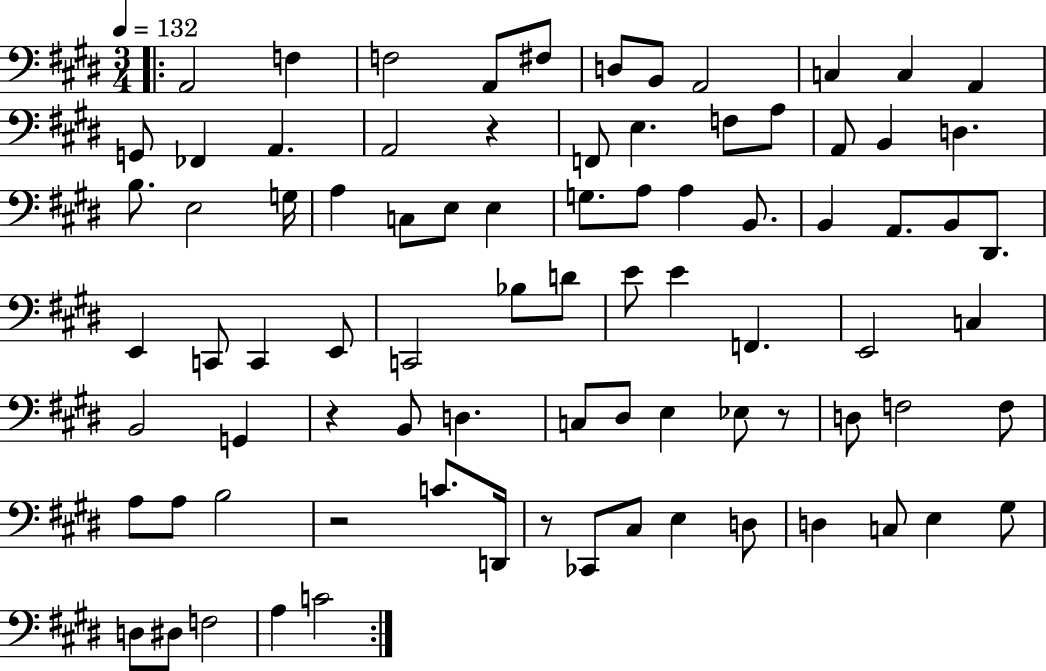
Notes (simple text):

A2/h F3/q F3/h A2/e F#3/e D3/e B2/e A2/h C3/q C3/q A2/q G2/e Fb2/q A2/q. A2/h R/q F2/e E3/q. F3/e A3/e A2/e B2/q D3/q. B3/e. E3/h G3/s A3/q C3/e E3/e E3/q G3/e. A3/e A3/q B2/e. B2/q A2/e. B2/e D#2/e. E2/q C2/e C2/q E2/e C2/h Bb3/e D4/e E4/e E4/q F2/q. E2/h C3/q B2/h G2/q R/q B2/e D3/q. C3/e D#3/e E3/q Eb3/e R/e D3/e F3/h F3/e A3/e A3/e B3/h R/h C4/e. D2/s R/e Cb2/e C#3/e E3/q D3/e D3/q C3/e E3/q G#3/e D3/e D#3/e F3/h A3/q C4/h